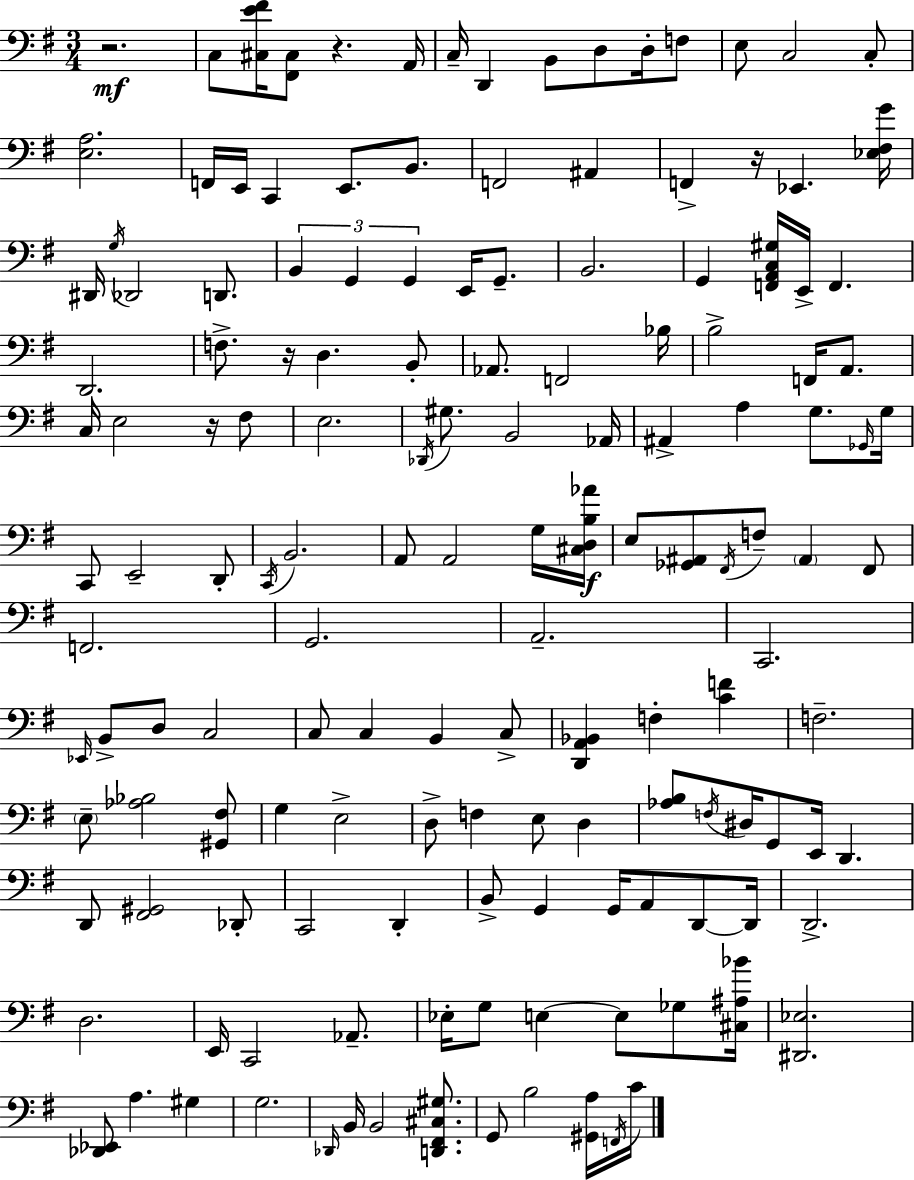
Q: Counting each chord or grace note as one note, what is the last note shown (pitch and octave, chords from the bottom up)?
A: C4